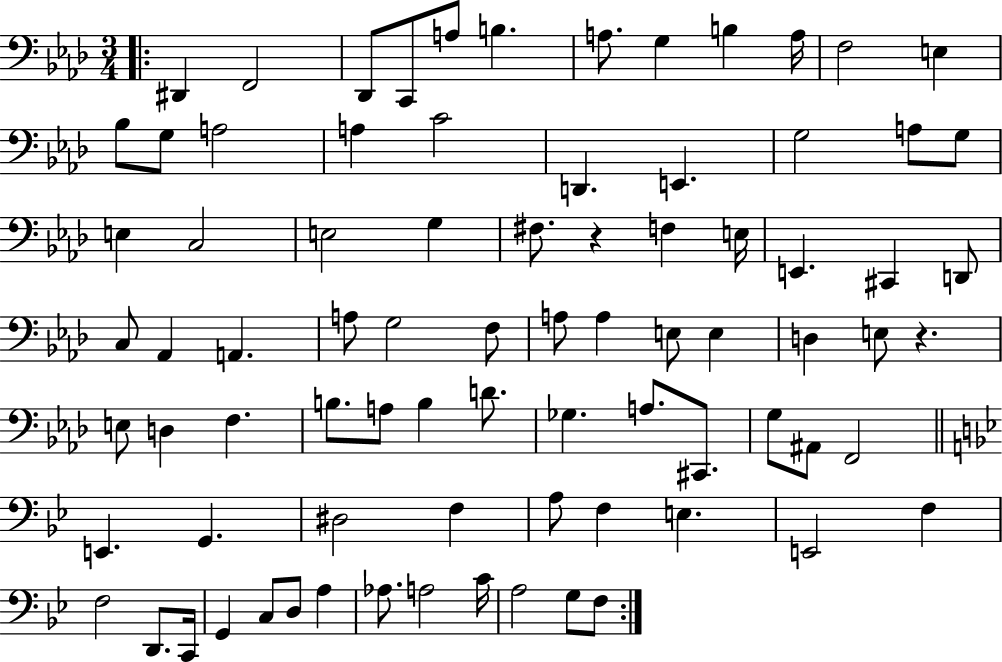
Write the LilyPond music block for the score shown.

{
  \clef bass
  \numericTimeSignature
  \time 3/4
  \key aes \major
  \repeat volta 2 { \bar ".|:" dis,4 f,2 | des,8 c,8 a8 b4. | a8. g4 b4 a16 | f2 e4 | \break bes8 g8 a2 | a4 c'2 | d,4. e,4. | g2 a8 g8 | \break e4 c2 | e2 g4 | fis8. r4 f4 e16 | e,4. cis,4 d,8 | \break c8 aes,4 a,4. | a8 g2 f8 | a8 a4 e8 e4 | d4 e8 r4. | \break e8 d4 f4. | b8. a8 b4 d'8. | ges4. a8. cis,8. | g8 ais,8 f,2 | \break \bar "||" \break \key bes \major e,4. g,4. | dis2 f4 | a8 f4 e4. | e,2 f4 | \break f2 d,8. c,16 | g,4 c8 d8 a4 | aes8. a2 c'16 | a2 g8 f8 | \break }
}